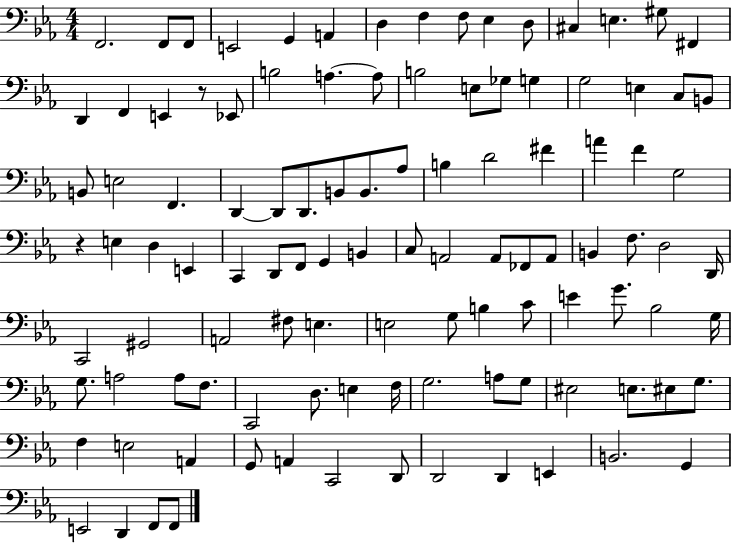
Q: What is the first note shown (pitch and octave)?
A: F2